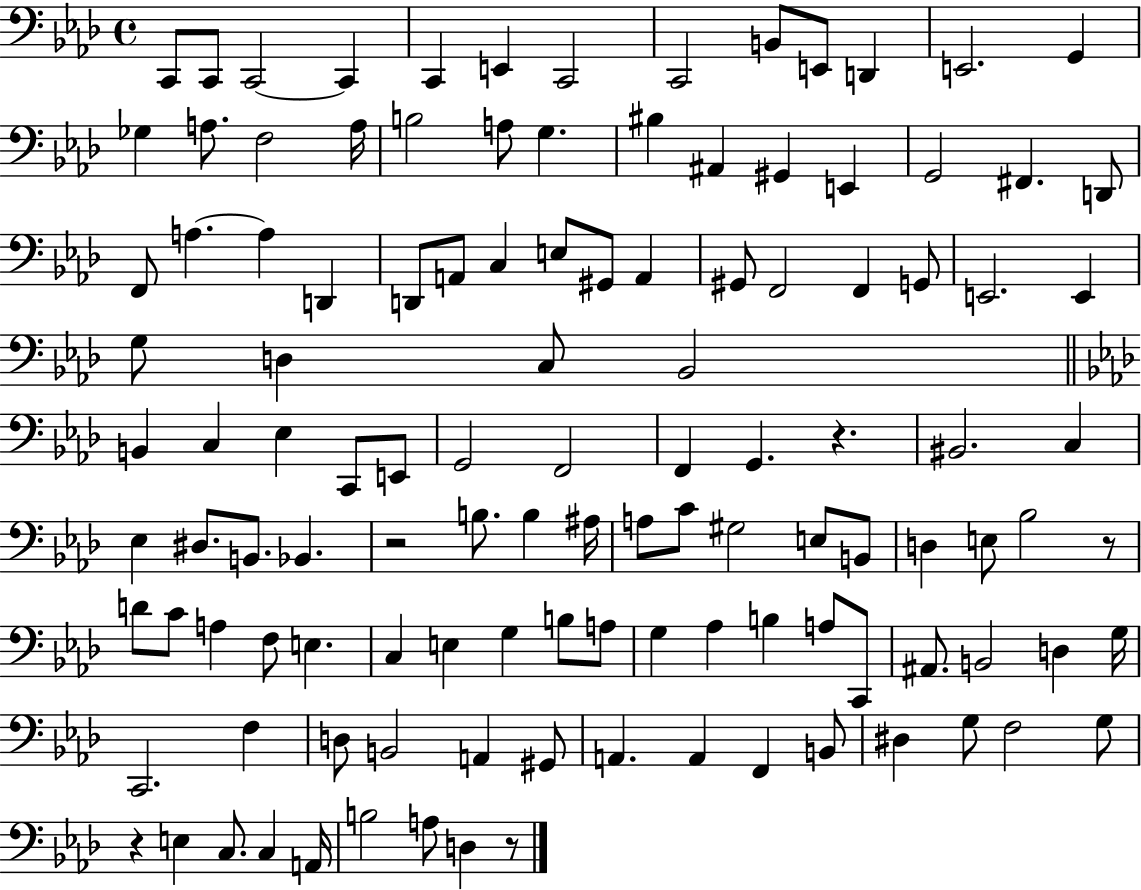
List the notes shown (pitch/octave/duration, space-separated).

C2/e C2/e C2/h C2/q C2/q E2/q C2/h C2/h B2/e E2/e D2/q E2/h. G2/q Gb3/q A3/e. F3/h A3/s B3/h A3/e G3/q. B#3/q A#2/q G#2/q E2/q G2/h F#2/q. D2/e F2/e A3/q. A3/q D2/q D2/e A2/e C3/q E3/e G#2/e A2/q G#2/e F2/h F2/q G2/e E2/h. E2/q G3/e D3/q C3/e Bb2/h B2/q C3/q Eb3/q C2/e E2/e G2/h F2/h F2/q G2/q. R/q. B#2/h. C3/q Eb3/q D#3/e. B2/e. Bb2/q. R/h B3/e. B3/q A#3/s A3/e C4/e G#3/h E3/e B2/e D3/q E3/e Bb3/h R/e D4/e C4/e A3/q F3/e E3/q. C3/q E3/q G3/q B3/e A3/e G3/q Ab3/q B3/q A3/e C2/e A#2/e. B2/h D3/q G3/s C2/h. F3/q D3/e B2/h A2/q G#2/e A2/q. A2/q F2/q B2/e D#3/q G3/e F3/h G3/e R/q E3/q C3/e. C3/q A2/s B3/h A3/e D3/q R/e